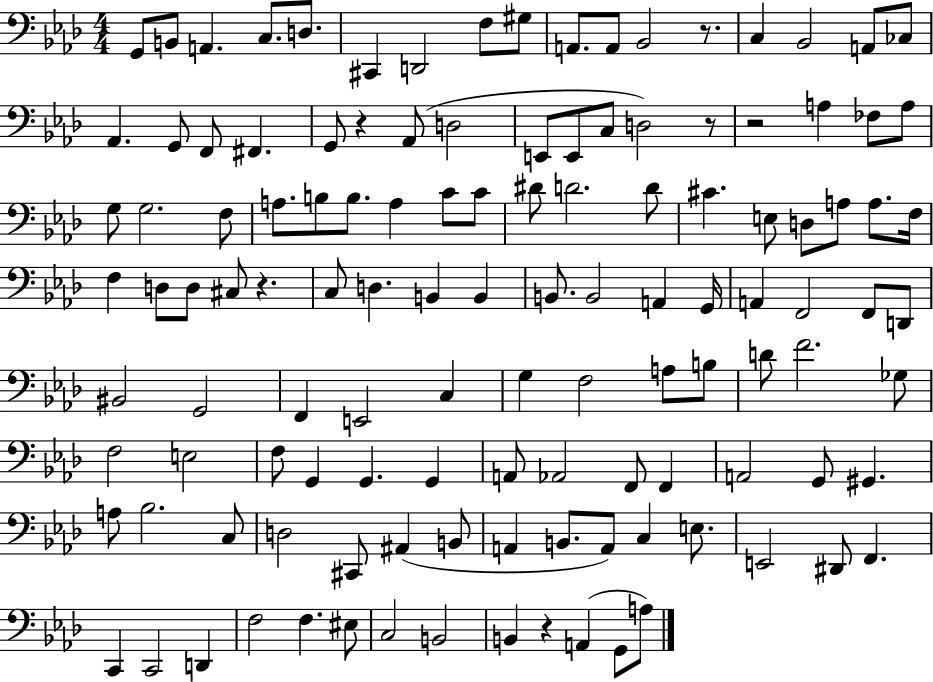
G2/e B2/e A2/q. C3/e. D3/e. C#2/q D2/h F3/e G#3/e A2/e. A2/e Bb2/h R/e. C3/q Bb2/h A2/e Cb3/e Ab2/q. G2/e F2/e F#2/q. G2/e R/q Ab2/e D3/h E2/e E2/e C3/e D3/h R/e R/h A3/q Fb3/e A3/e G3/e G3/h. F3/e A3/e. B3/e B3/e. A3/q C4/e C4/e D#4/e D4/h. D4/e C#4/q. E3/e D3/e A3/e A3/e. F3/s F3/q D3/e D3/e C#3/e R/q. C3/e D3/q. B2/q B2/q B2/e. B2/h A2/q G2/s A2/q F2/h F2/e D2/e B#2/h G2/h F2/q E2/h C3/q G3/q F3/h A3/e B3/e D4/e F4/h. Gb3/e F3/h E3/h F3/e G2/q G2/q. G2/q A2/e Ab2/h F2/e F2/q A2/h G2/e G#2/q. A3/e Bb3/h. C3/e D3/h C#2/e A#2/q B2/e A2/q B2/e. A2/e C3/q E3/e. E2/h D#2/e F2/q. C2/q C2/h D2/q F3/h F3/q. E#3/e C3/h B2/h B2/q R/q A2/q G2/e A3/e